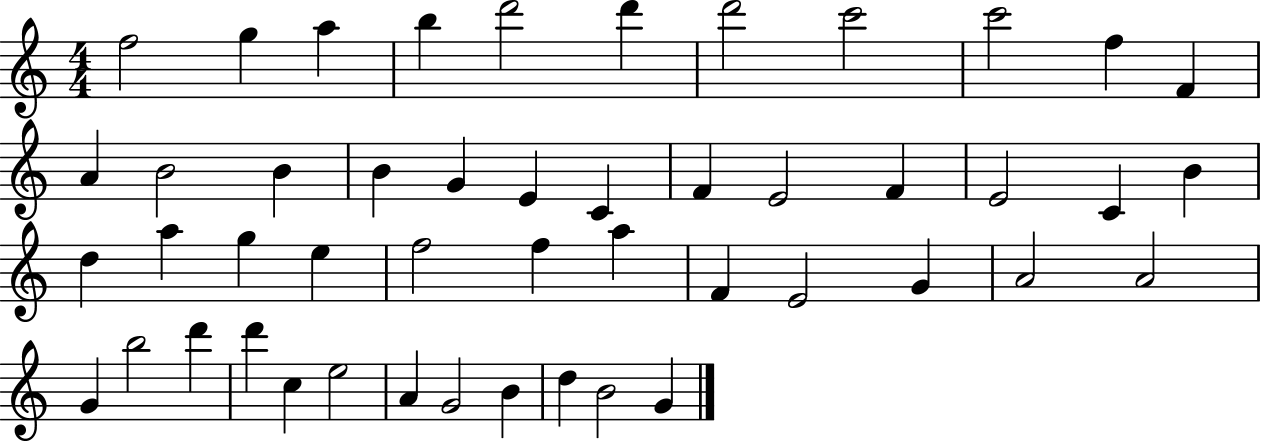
X:1
T:
M:4/4
L:1/8
K:C
f4 g2 a2 | b2 d'4 d'2 | d'4 c'4 | c'4 f2 F2 |
A2 B4 B2 | B2 G2 E2 C2 | F2 E4 F2 | E4 C2 B2 |
d2 a2 g2 e2 | f4 f2 a2 | F2 E4 G2 | A4 A4 |
G2 b4 d'2 | d'2 c2 e4 | A2 G4 B2 | d2 B4 G2 |]